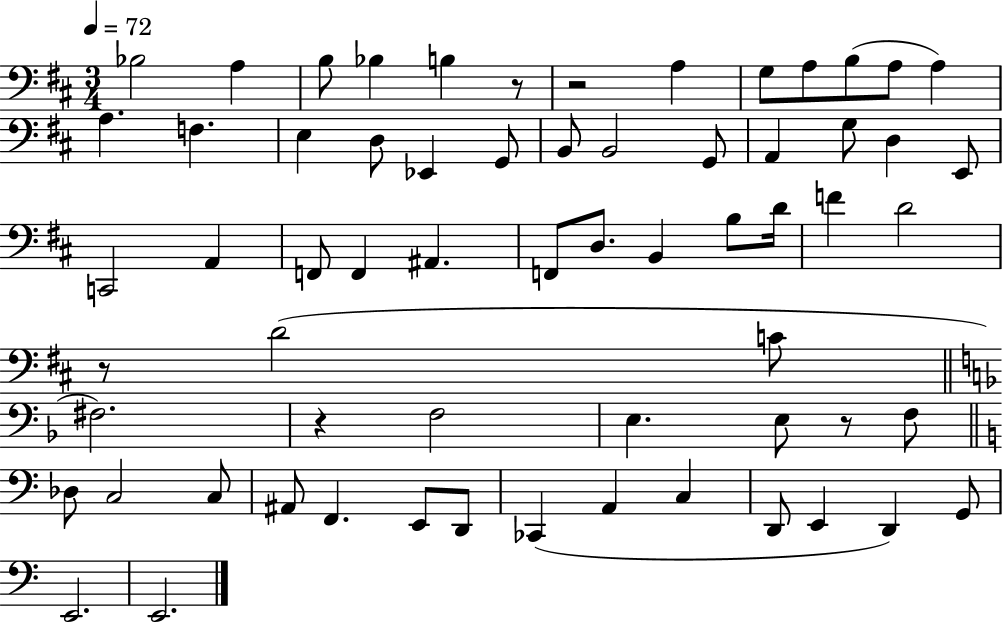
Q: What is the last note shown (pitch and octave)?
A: E2